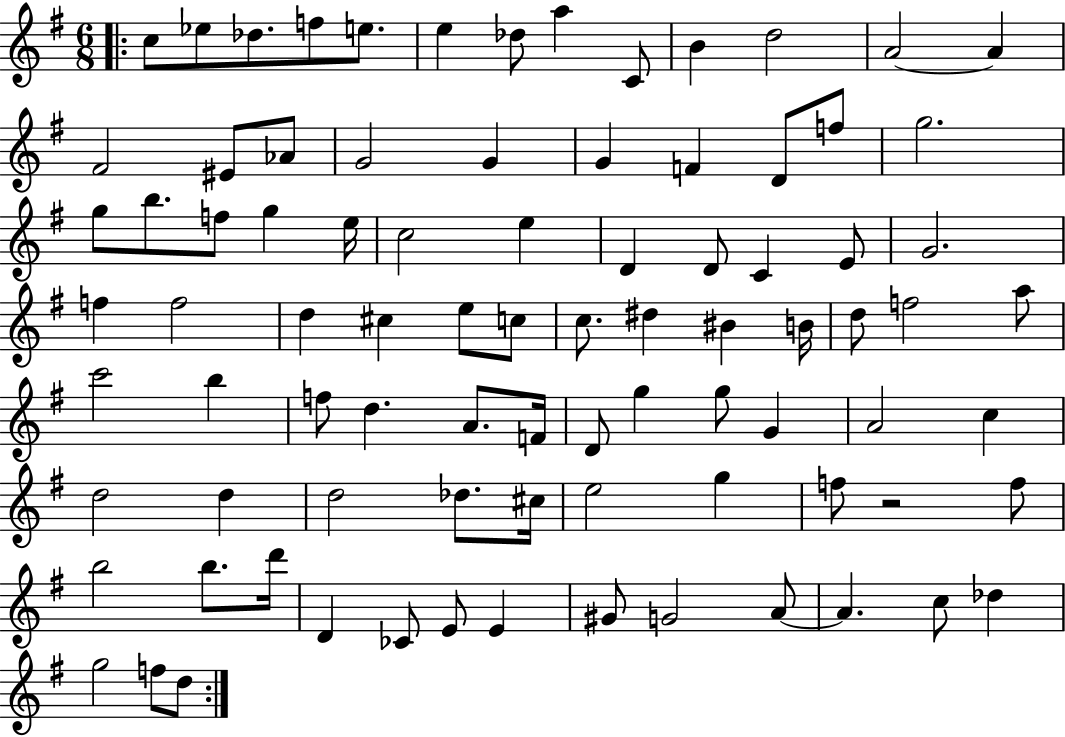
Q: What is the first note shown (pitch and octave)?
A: C5